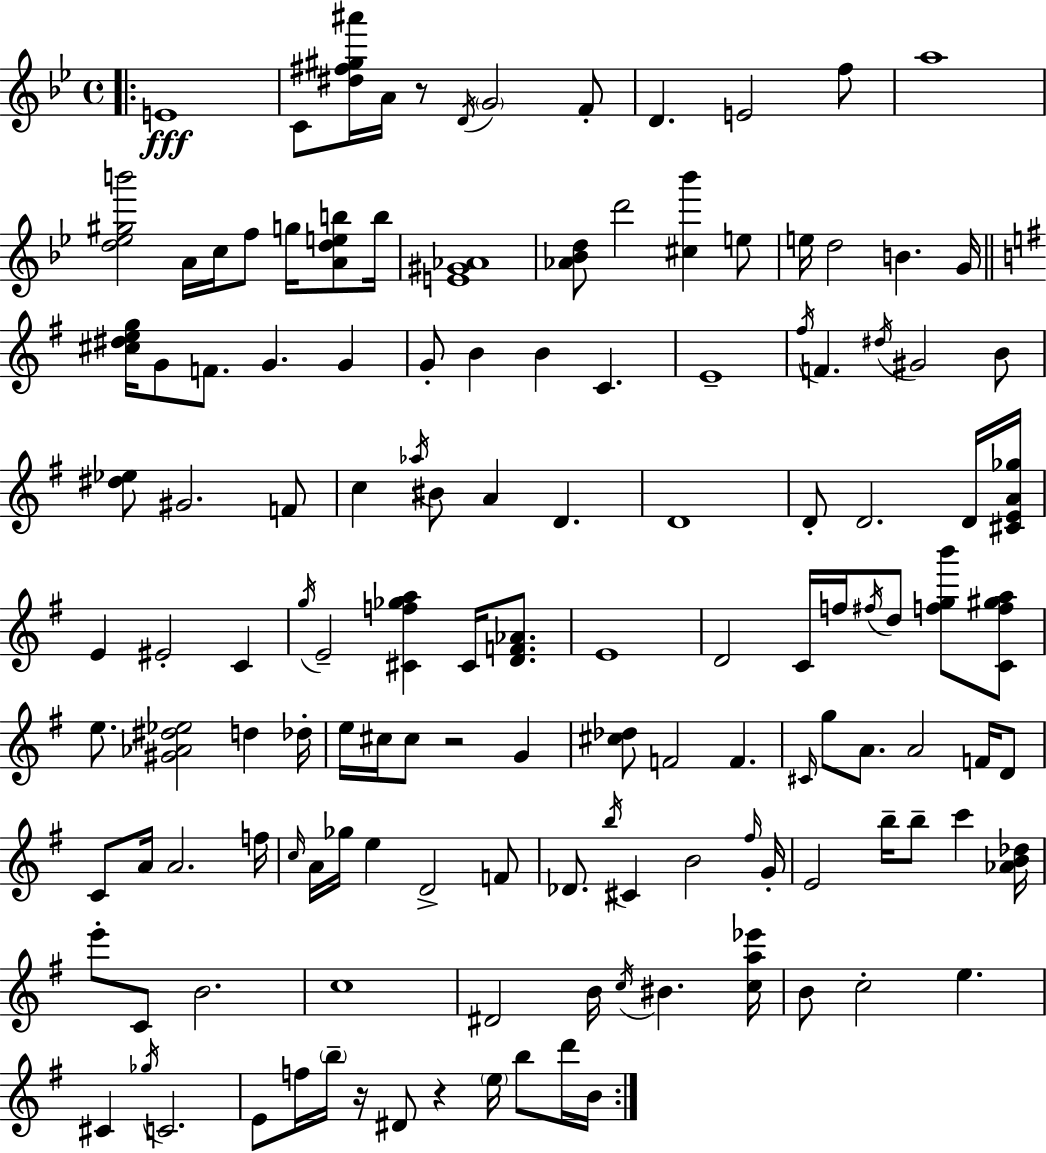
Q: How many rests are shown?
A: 4